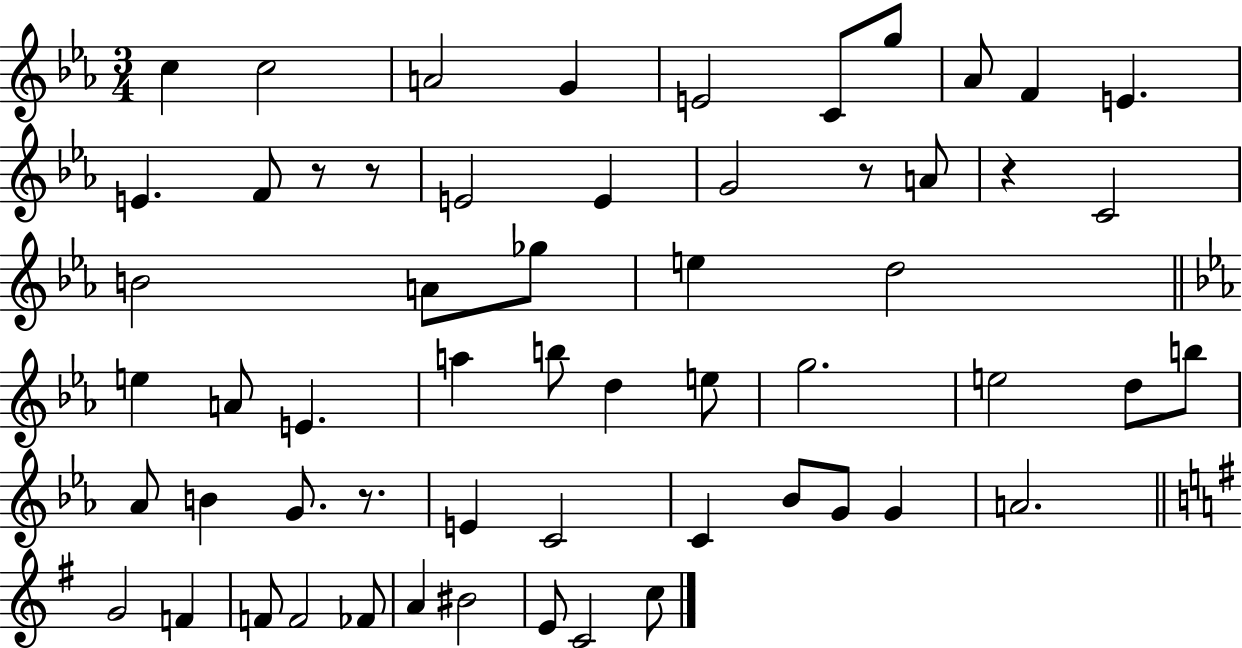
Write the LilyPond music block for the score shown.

{
  \clef treble
  \numericTimeSignature
  \time 3/4
  \key ees \major
  c''4 c''2 | a'2 g'4 | e'2 c'8 g''8 | aes'8 f'4 e'4. | \break e'4. f'8 r8 r8 | e'2 e'4 | g'2 r8 a'8 | r4 c'2 | \break b'2 a'8 ges''8 | e''4 d''2 | \bar "||" \break \key ees \major e''4 a'8 e'4. | a''4 b''8 d''4 e''8 | g''2. | e''2 d''8 b''8 | \break aes'8 b'4 g'8. r8. | e'4 c'2 | c'4 bes'8 g'8 g'4 | a'2. | \break \bar "||" \break \key g \major g'2 f'4 | f'8 f'2 fes'8 | a'4 bis'2 | e'8 c'2 c''8 | \break \bar "|."
}